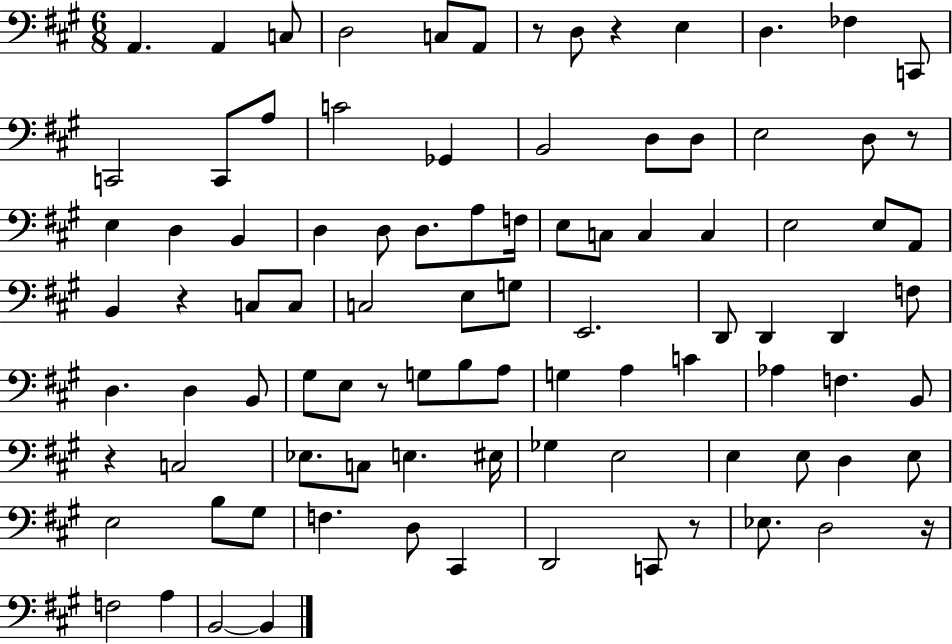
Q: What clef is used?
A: bass